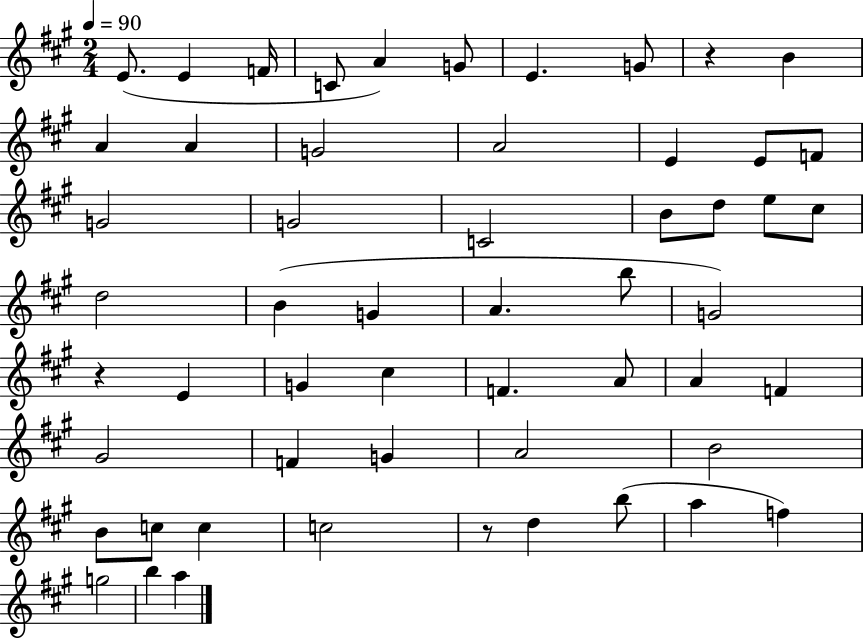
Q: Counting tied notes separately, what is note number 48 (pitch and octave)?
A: A5